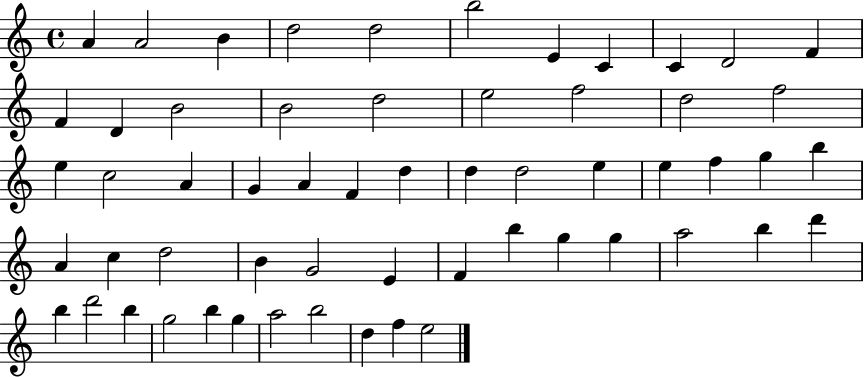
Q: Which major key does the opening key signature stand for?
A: C major